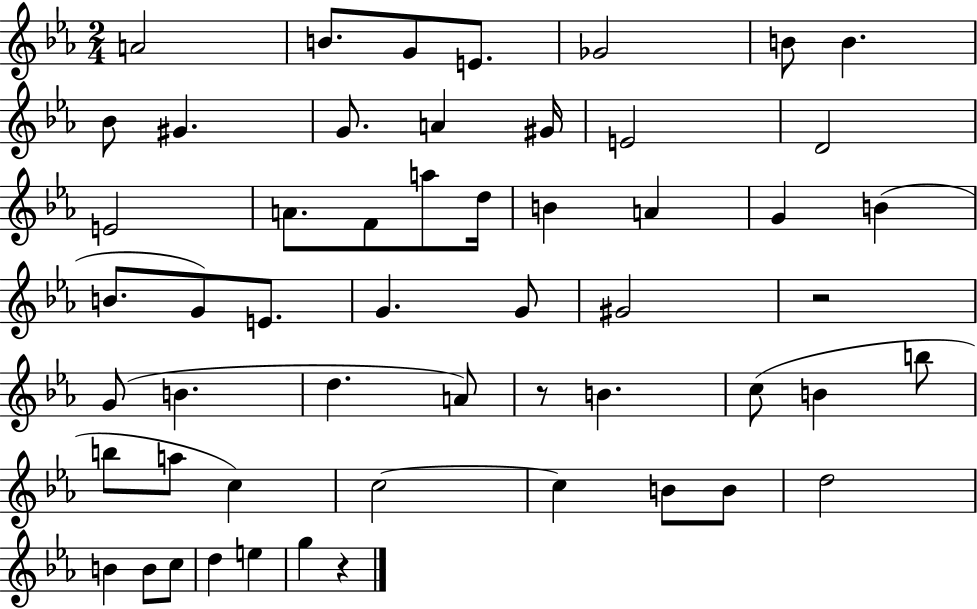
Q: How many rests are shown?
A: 3